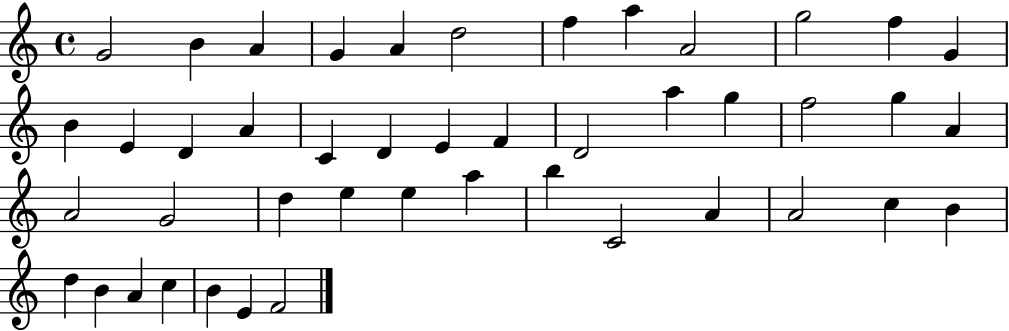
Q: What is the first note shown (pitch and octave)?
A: G4